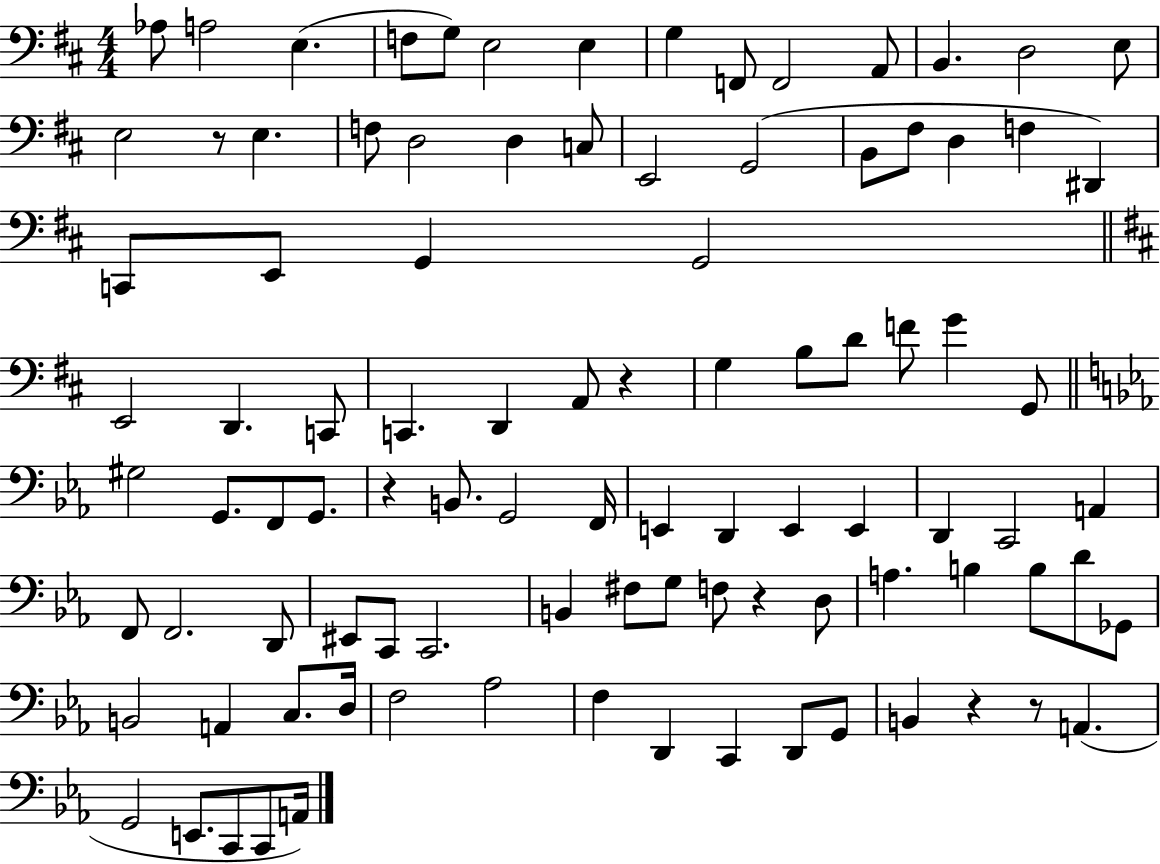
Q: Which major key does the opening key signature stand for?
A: D major